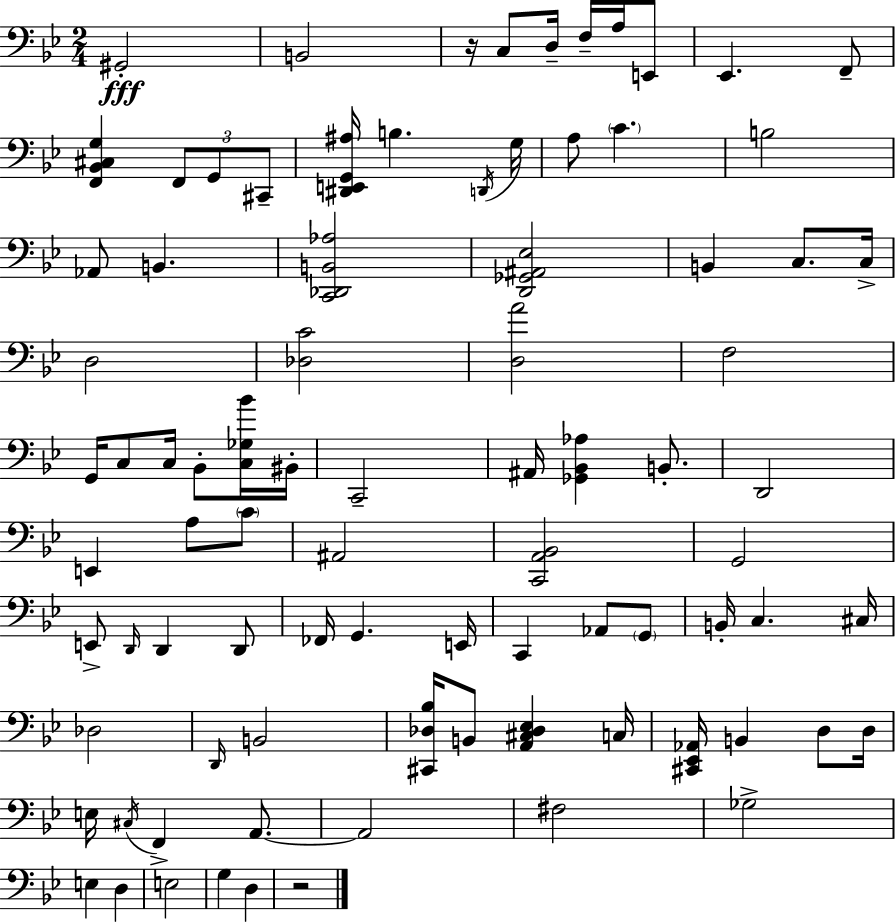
X:1
T:
M:2/4
L:1/8
K:Bb clef=bass
!fff!.^G,,4 | =B,,4 | z/2 C, !tenuto!D,/2 !tenuto!F,/2 A,/2 =E,, | E,,3 !tenuto!F,, |
[F,,B,,^C,G,]2 (3F,, G,, !tenuto!^C,, | [^D,,=E,,G,,^A,]/2 =B,3 {/=D,,/2} G,/2 | A, C3 | =B,4 |
_A,, =B,,3 | [C,,_D,,=B,,_A,]4 | [D,,_G,,^A,,E,]4 | =B,,2 C,3/2 !accent!C,/2 |
D,4 | [_D,C]4 | [D,A]4 | F,4 |
G,,/2 C, C,/2 .B,, [C,_G,B]/2 .^B,,/2 | !tenuto!C,,4 | ^A,,/2 [_G,,B,,_A,]2 .=B,,3/2 | D,,4 |
=E,,2 A, C | ^A,,4 | [C,,A,,B,,]4 | G,,4 |
!accent!=E,, {D,,/2} D,,2 D,, | _F,,/2 G,,3 =E,,/2 | C,,2 _A,, G,, | .=B,,/2 C,3 ^C,/2 |
_D,4 | {D,,/2} =B,,4 | [^C,,_D,B,]/2 =B,, [A,,^C,_D,E,]2 =C,/2 | [^C,,E,,_A,,]/2 =B,,2 D, D,/2 |
=E,/2 {/^C,/2} !accent!F,,2 A,,3/2- | A,,4 | ^F,4 | !accent!_G,4 |
=E,2 D,2 | =E,4 | G,2 D,2 | z4 |]